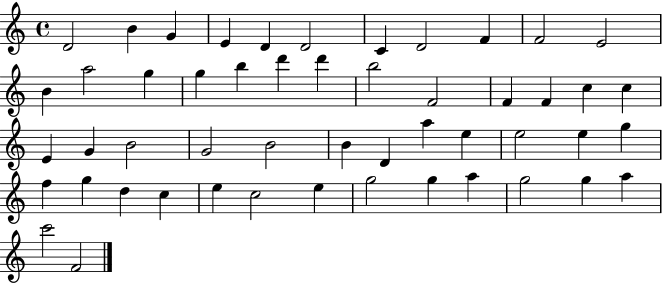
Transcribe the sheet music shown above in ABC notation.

X:1
T:
M:C
L:1/8
K:C
D4 B2 G2 | E2 D2 D4 | C2 D4 F2 | F4 E4 |
B2 a4 g2 | g2 b2 d'2 d'2 | b4 F4 | F2 F2 c2 c2 |
E2 G2 B4 | G4 B4 | B2 D2 a2 e2 | e4 e2 g2 |
f2 g2 d2 c2 | e2 c4 e2 | g4 g2 a2 | g4 g2 a2 |
c'4 F4 |]